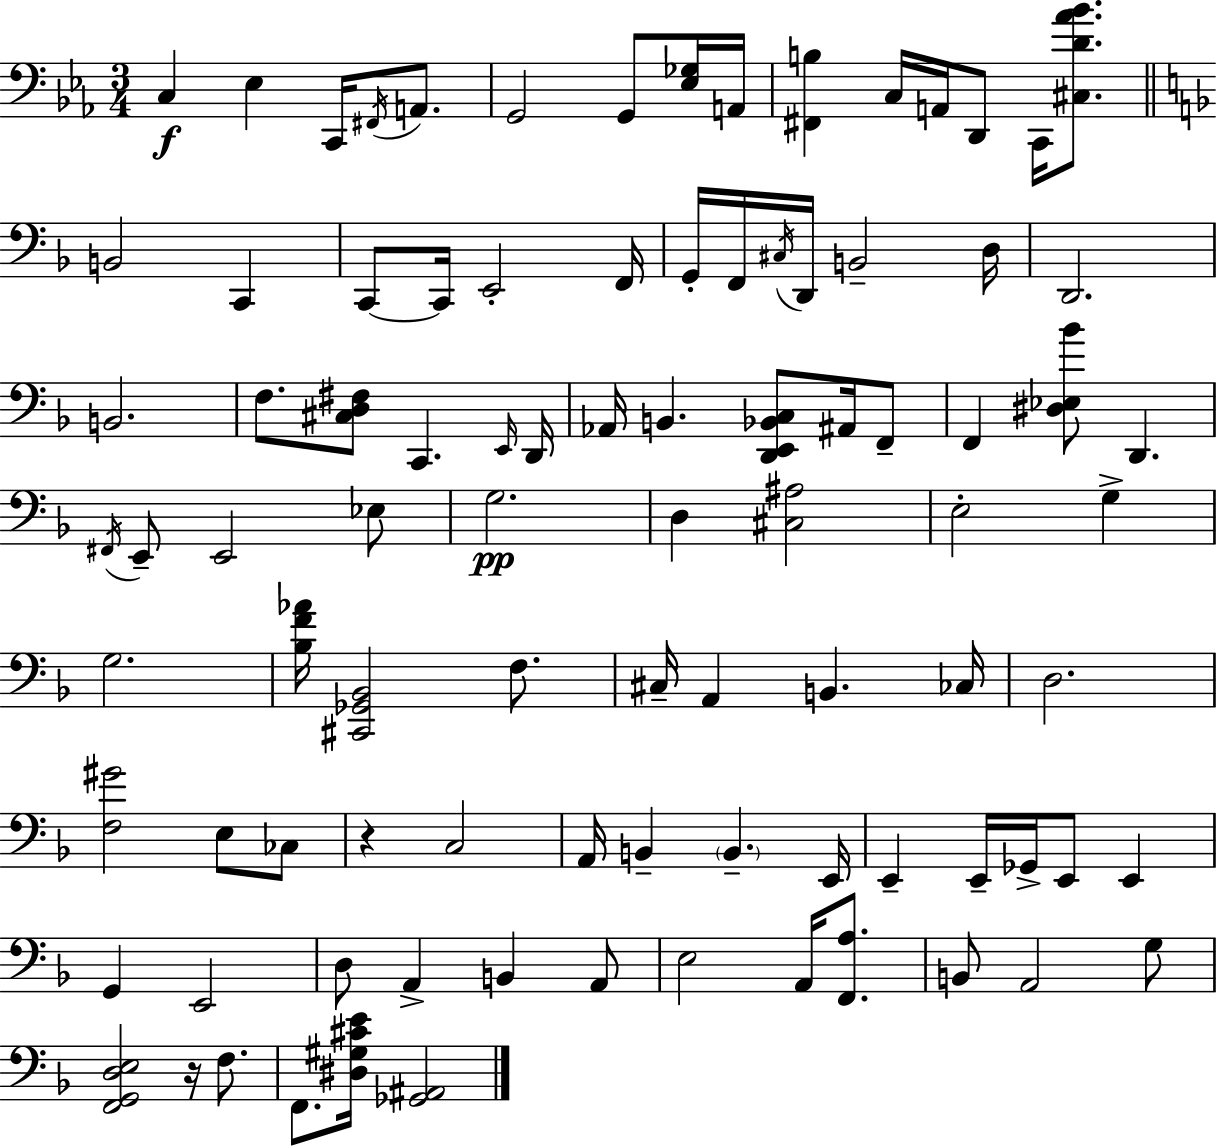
{
  \clef bass
  \numericTimeSignature
  \time 3/4
  \key c \minor
  c4\f ees4 c,16 \acciaccatura { fis,16 } a,8. | g,2 g,8 <ees ges>16 a,16 | <fis, b>4 c16 a,16 d,8 c,16 <cis d' aes' bes'>8. | \bar "||" \break \key d \minor b,2 c,4 | c,8~ c,16 e,2-. f,16 | g,16-. f,16 \acciaccatura { cis16 } d,16 b,2-- d16 | d,2. | \break b,2. | f8. <cis d fis>8 c,4. \grace { e,16 } d,16 | aes,16 b,4. <d, e, bes, c>8 ais,16 f,8-- | f,4 <dis ees bes'>8 d,4. | \break \acciaccatura { fis,16 } e,8-- e,2 ees8 | g2.\pp | d4 <cis ais>2 | e2-. g4-> | \break g2. | <bes f' aes'>16 <cis, ges, bes,>2 f8. | cis16-- a,4 b,4. ces16 | d2. | \break <f gis'>2 e8 ces8 | r4 c2 | a,16 b,4-- \parenthesize b,4.-- e,16 | e,4-- e,16-- ges,16-> e,8 e,4 | \break g,4 e,2 | d8 a,4-> b,4 a,8 | e2 a,16 <f, a>8. | b,8 a,2 g8 | \break <f, g, d e>2 r16 f8. | f,8. <dis gis cis' e'>16 <ges, ais,>2 | \bar "|."
}